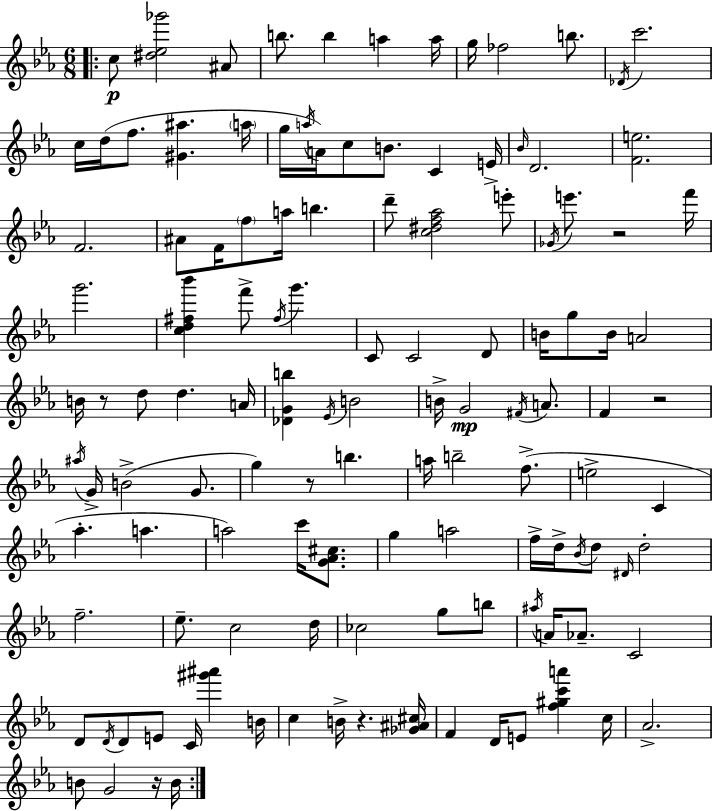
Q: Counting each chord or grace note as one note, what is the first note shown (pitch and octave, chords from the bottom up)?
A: C5